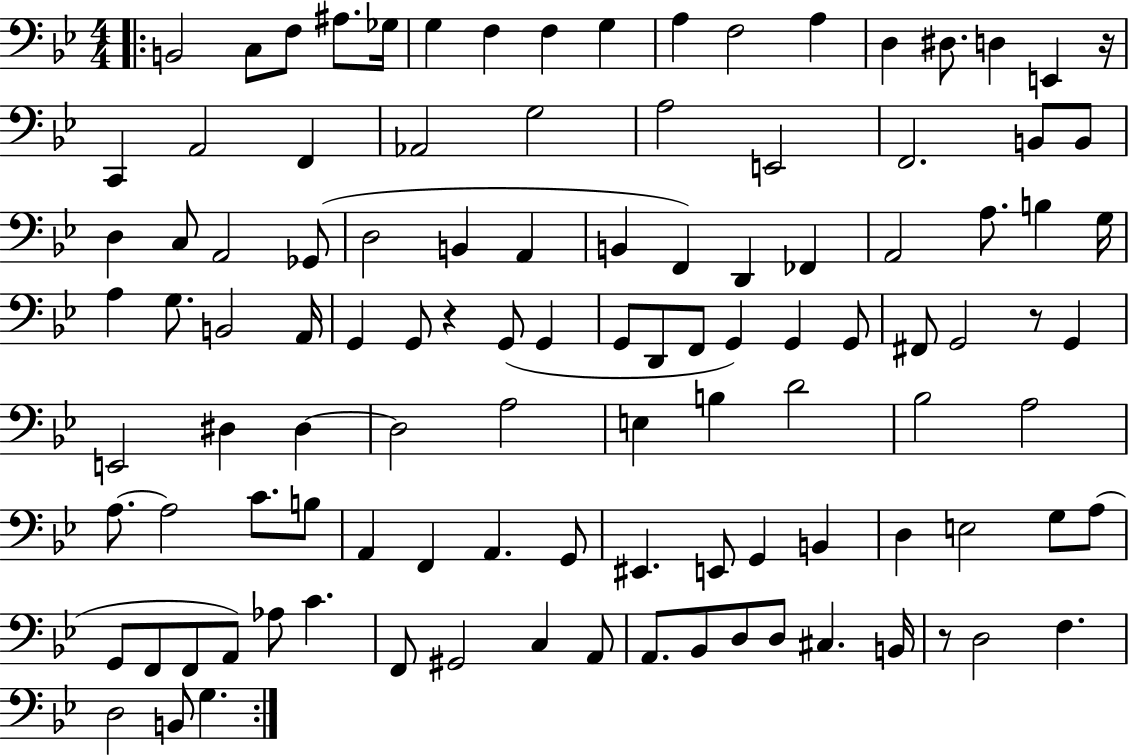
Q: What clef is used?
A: bass